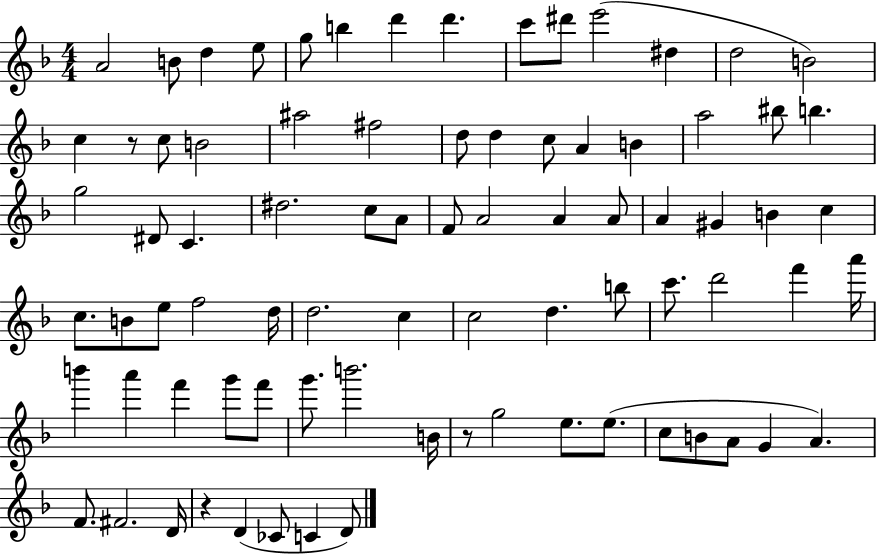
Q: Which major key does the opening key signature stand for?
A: F major